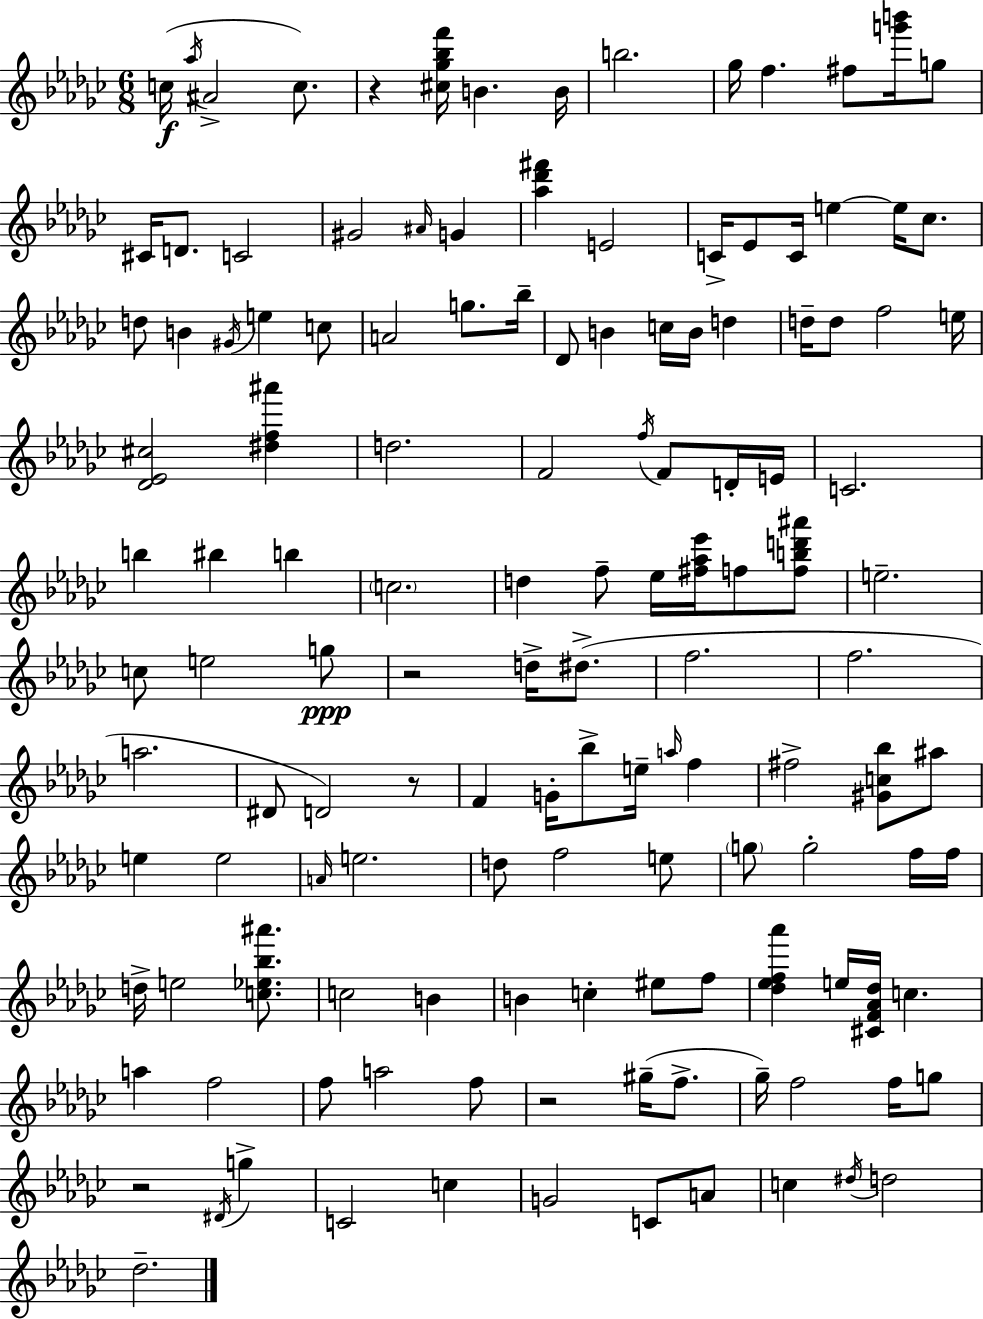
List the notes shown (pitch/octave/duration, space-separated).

C5/s {Ab5/s} A#4/h C5/e. R/q [C#5,Gb5,Bb5,F6]/s B4/q. B4/s B5/h. Gb5/s F5/q. F#5/e [G6,B6]/s G5/e C#4/s D4/e. C4/h G#4/h {A#4/s} G4/q [Ab5,Db6,F#6]/q E4/h C4/s Eb4/e C4/s E5/q E5/s Cb5/e. D5/e B4/q {G#4/s} E5/q C5/e A4/h G5/e. Bb5/s Db4/e B4/q C5/s B4/s D5/q D5/s D5/e F5/h E5/s [Db4,Eb4,C#5]/h [D#5,F5,A#6]/q D5/h. F4/h {F5/s} F4/e D4/s E4/s C4/h. B5/q B#5/q B5/q C5/h. D5/q F5/e Eb5/s [F#5,Ab5,Eb6]/s F5/e [F5,B5,D6,A#6]/e E5/h. C5/e E5/h G5/e R/h D5/s D#5/e. F5/h. F5/h. A5/h. D#4/e D4/h R/e F4/q G4/s Bb5/e E5/s {A5/s} F5/q F#5/h [G#4,C5,Bb5]/e A#5/e E5/q E5/h {A4/s} E5/h. D5/e F5/h E5/e G5/e G5/h F5/s F5/s D5/s E5/h [C5,Eb5,Bb5,A#6]/e. C5/h B4/q B4/q C5/q E#5/e F5/e [Db5,Eb5,F5,Ab6]/q E5/s [C#4,F4,Ab4,Db5]/s C5/q. A5/q F5/h F5/e A5/h F5/e R/h G#5/s F5/e. Gb5/s F5/h F5/s G5/e R/h {D#4/s} G5/q C4/h C5/q G4/h C4/e A4/e C5/q {D#5/s} D5/h Db5/h.